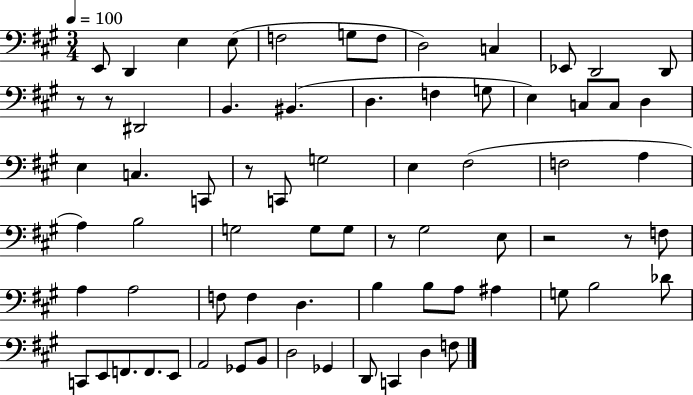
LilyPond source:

{
  \clef bass
  \numericTimeSignature
  \time 3/4
  \key a \major
  \tempo 4 = 100
  e,8 d,4 e4 e8( | f2 g8 f8 | d2) c4 | ees,8 d,2 d,8 | \break r8 r8 dis,2 | b,4. bis,4.( | d4. f4 g8 | e4) c8 c8 d4 | \break e4 c4. c,8 | r8 c,8 g2 | e4 fis2( | f2 a4 | \break a4) b2 | g2 g8 g8 | r8 gis2 e8 | r2 r8 f8 | \break a4 a2 | f8 f4 d4. | b4 b8 a8 ais4 | g8 b2 des'8 | \break c,8 e,8 f,8. f,8. e,8 | a,2 ges,8 b,8 | d2 ges,4 | d,8 c,4 d4 f8 | \break \bar "|."
}